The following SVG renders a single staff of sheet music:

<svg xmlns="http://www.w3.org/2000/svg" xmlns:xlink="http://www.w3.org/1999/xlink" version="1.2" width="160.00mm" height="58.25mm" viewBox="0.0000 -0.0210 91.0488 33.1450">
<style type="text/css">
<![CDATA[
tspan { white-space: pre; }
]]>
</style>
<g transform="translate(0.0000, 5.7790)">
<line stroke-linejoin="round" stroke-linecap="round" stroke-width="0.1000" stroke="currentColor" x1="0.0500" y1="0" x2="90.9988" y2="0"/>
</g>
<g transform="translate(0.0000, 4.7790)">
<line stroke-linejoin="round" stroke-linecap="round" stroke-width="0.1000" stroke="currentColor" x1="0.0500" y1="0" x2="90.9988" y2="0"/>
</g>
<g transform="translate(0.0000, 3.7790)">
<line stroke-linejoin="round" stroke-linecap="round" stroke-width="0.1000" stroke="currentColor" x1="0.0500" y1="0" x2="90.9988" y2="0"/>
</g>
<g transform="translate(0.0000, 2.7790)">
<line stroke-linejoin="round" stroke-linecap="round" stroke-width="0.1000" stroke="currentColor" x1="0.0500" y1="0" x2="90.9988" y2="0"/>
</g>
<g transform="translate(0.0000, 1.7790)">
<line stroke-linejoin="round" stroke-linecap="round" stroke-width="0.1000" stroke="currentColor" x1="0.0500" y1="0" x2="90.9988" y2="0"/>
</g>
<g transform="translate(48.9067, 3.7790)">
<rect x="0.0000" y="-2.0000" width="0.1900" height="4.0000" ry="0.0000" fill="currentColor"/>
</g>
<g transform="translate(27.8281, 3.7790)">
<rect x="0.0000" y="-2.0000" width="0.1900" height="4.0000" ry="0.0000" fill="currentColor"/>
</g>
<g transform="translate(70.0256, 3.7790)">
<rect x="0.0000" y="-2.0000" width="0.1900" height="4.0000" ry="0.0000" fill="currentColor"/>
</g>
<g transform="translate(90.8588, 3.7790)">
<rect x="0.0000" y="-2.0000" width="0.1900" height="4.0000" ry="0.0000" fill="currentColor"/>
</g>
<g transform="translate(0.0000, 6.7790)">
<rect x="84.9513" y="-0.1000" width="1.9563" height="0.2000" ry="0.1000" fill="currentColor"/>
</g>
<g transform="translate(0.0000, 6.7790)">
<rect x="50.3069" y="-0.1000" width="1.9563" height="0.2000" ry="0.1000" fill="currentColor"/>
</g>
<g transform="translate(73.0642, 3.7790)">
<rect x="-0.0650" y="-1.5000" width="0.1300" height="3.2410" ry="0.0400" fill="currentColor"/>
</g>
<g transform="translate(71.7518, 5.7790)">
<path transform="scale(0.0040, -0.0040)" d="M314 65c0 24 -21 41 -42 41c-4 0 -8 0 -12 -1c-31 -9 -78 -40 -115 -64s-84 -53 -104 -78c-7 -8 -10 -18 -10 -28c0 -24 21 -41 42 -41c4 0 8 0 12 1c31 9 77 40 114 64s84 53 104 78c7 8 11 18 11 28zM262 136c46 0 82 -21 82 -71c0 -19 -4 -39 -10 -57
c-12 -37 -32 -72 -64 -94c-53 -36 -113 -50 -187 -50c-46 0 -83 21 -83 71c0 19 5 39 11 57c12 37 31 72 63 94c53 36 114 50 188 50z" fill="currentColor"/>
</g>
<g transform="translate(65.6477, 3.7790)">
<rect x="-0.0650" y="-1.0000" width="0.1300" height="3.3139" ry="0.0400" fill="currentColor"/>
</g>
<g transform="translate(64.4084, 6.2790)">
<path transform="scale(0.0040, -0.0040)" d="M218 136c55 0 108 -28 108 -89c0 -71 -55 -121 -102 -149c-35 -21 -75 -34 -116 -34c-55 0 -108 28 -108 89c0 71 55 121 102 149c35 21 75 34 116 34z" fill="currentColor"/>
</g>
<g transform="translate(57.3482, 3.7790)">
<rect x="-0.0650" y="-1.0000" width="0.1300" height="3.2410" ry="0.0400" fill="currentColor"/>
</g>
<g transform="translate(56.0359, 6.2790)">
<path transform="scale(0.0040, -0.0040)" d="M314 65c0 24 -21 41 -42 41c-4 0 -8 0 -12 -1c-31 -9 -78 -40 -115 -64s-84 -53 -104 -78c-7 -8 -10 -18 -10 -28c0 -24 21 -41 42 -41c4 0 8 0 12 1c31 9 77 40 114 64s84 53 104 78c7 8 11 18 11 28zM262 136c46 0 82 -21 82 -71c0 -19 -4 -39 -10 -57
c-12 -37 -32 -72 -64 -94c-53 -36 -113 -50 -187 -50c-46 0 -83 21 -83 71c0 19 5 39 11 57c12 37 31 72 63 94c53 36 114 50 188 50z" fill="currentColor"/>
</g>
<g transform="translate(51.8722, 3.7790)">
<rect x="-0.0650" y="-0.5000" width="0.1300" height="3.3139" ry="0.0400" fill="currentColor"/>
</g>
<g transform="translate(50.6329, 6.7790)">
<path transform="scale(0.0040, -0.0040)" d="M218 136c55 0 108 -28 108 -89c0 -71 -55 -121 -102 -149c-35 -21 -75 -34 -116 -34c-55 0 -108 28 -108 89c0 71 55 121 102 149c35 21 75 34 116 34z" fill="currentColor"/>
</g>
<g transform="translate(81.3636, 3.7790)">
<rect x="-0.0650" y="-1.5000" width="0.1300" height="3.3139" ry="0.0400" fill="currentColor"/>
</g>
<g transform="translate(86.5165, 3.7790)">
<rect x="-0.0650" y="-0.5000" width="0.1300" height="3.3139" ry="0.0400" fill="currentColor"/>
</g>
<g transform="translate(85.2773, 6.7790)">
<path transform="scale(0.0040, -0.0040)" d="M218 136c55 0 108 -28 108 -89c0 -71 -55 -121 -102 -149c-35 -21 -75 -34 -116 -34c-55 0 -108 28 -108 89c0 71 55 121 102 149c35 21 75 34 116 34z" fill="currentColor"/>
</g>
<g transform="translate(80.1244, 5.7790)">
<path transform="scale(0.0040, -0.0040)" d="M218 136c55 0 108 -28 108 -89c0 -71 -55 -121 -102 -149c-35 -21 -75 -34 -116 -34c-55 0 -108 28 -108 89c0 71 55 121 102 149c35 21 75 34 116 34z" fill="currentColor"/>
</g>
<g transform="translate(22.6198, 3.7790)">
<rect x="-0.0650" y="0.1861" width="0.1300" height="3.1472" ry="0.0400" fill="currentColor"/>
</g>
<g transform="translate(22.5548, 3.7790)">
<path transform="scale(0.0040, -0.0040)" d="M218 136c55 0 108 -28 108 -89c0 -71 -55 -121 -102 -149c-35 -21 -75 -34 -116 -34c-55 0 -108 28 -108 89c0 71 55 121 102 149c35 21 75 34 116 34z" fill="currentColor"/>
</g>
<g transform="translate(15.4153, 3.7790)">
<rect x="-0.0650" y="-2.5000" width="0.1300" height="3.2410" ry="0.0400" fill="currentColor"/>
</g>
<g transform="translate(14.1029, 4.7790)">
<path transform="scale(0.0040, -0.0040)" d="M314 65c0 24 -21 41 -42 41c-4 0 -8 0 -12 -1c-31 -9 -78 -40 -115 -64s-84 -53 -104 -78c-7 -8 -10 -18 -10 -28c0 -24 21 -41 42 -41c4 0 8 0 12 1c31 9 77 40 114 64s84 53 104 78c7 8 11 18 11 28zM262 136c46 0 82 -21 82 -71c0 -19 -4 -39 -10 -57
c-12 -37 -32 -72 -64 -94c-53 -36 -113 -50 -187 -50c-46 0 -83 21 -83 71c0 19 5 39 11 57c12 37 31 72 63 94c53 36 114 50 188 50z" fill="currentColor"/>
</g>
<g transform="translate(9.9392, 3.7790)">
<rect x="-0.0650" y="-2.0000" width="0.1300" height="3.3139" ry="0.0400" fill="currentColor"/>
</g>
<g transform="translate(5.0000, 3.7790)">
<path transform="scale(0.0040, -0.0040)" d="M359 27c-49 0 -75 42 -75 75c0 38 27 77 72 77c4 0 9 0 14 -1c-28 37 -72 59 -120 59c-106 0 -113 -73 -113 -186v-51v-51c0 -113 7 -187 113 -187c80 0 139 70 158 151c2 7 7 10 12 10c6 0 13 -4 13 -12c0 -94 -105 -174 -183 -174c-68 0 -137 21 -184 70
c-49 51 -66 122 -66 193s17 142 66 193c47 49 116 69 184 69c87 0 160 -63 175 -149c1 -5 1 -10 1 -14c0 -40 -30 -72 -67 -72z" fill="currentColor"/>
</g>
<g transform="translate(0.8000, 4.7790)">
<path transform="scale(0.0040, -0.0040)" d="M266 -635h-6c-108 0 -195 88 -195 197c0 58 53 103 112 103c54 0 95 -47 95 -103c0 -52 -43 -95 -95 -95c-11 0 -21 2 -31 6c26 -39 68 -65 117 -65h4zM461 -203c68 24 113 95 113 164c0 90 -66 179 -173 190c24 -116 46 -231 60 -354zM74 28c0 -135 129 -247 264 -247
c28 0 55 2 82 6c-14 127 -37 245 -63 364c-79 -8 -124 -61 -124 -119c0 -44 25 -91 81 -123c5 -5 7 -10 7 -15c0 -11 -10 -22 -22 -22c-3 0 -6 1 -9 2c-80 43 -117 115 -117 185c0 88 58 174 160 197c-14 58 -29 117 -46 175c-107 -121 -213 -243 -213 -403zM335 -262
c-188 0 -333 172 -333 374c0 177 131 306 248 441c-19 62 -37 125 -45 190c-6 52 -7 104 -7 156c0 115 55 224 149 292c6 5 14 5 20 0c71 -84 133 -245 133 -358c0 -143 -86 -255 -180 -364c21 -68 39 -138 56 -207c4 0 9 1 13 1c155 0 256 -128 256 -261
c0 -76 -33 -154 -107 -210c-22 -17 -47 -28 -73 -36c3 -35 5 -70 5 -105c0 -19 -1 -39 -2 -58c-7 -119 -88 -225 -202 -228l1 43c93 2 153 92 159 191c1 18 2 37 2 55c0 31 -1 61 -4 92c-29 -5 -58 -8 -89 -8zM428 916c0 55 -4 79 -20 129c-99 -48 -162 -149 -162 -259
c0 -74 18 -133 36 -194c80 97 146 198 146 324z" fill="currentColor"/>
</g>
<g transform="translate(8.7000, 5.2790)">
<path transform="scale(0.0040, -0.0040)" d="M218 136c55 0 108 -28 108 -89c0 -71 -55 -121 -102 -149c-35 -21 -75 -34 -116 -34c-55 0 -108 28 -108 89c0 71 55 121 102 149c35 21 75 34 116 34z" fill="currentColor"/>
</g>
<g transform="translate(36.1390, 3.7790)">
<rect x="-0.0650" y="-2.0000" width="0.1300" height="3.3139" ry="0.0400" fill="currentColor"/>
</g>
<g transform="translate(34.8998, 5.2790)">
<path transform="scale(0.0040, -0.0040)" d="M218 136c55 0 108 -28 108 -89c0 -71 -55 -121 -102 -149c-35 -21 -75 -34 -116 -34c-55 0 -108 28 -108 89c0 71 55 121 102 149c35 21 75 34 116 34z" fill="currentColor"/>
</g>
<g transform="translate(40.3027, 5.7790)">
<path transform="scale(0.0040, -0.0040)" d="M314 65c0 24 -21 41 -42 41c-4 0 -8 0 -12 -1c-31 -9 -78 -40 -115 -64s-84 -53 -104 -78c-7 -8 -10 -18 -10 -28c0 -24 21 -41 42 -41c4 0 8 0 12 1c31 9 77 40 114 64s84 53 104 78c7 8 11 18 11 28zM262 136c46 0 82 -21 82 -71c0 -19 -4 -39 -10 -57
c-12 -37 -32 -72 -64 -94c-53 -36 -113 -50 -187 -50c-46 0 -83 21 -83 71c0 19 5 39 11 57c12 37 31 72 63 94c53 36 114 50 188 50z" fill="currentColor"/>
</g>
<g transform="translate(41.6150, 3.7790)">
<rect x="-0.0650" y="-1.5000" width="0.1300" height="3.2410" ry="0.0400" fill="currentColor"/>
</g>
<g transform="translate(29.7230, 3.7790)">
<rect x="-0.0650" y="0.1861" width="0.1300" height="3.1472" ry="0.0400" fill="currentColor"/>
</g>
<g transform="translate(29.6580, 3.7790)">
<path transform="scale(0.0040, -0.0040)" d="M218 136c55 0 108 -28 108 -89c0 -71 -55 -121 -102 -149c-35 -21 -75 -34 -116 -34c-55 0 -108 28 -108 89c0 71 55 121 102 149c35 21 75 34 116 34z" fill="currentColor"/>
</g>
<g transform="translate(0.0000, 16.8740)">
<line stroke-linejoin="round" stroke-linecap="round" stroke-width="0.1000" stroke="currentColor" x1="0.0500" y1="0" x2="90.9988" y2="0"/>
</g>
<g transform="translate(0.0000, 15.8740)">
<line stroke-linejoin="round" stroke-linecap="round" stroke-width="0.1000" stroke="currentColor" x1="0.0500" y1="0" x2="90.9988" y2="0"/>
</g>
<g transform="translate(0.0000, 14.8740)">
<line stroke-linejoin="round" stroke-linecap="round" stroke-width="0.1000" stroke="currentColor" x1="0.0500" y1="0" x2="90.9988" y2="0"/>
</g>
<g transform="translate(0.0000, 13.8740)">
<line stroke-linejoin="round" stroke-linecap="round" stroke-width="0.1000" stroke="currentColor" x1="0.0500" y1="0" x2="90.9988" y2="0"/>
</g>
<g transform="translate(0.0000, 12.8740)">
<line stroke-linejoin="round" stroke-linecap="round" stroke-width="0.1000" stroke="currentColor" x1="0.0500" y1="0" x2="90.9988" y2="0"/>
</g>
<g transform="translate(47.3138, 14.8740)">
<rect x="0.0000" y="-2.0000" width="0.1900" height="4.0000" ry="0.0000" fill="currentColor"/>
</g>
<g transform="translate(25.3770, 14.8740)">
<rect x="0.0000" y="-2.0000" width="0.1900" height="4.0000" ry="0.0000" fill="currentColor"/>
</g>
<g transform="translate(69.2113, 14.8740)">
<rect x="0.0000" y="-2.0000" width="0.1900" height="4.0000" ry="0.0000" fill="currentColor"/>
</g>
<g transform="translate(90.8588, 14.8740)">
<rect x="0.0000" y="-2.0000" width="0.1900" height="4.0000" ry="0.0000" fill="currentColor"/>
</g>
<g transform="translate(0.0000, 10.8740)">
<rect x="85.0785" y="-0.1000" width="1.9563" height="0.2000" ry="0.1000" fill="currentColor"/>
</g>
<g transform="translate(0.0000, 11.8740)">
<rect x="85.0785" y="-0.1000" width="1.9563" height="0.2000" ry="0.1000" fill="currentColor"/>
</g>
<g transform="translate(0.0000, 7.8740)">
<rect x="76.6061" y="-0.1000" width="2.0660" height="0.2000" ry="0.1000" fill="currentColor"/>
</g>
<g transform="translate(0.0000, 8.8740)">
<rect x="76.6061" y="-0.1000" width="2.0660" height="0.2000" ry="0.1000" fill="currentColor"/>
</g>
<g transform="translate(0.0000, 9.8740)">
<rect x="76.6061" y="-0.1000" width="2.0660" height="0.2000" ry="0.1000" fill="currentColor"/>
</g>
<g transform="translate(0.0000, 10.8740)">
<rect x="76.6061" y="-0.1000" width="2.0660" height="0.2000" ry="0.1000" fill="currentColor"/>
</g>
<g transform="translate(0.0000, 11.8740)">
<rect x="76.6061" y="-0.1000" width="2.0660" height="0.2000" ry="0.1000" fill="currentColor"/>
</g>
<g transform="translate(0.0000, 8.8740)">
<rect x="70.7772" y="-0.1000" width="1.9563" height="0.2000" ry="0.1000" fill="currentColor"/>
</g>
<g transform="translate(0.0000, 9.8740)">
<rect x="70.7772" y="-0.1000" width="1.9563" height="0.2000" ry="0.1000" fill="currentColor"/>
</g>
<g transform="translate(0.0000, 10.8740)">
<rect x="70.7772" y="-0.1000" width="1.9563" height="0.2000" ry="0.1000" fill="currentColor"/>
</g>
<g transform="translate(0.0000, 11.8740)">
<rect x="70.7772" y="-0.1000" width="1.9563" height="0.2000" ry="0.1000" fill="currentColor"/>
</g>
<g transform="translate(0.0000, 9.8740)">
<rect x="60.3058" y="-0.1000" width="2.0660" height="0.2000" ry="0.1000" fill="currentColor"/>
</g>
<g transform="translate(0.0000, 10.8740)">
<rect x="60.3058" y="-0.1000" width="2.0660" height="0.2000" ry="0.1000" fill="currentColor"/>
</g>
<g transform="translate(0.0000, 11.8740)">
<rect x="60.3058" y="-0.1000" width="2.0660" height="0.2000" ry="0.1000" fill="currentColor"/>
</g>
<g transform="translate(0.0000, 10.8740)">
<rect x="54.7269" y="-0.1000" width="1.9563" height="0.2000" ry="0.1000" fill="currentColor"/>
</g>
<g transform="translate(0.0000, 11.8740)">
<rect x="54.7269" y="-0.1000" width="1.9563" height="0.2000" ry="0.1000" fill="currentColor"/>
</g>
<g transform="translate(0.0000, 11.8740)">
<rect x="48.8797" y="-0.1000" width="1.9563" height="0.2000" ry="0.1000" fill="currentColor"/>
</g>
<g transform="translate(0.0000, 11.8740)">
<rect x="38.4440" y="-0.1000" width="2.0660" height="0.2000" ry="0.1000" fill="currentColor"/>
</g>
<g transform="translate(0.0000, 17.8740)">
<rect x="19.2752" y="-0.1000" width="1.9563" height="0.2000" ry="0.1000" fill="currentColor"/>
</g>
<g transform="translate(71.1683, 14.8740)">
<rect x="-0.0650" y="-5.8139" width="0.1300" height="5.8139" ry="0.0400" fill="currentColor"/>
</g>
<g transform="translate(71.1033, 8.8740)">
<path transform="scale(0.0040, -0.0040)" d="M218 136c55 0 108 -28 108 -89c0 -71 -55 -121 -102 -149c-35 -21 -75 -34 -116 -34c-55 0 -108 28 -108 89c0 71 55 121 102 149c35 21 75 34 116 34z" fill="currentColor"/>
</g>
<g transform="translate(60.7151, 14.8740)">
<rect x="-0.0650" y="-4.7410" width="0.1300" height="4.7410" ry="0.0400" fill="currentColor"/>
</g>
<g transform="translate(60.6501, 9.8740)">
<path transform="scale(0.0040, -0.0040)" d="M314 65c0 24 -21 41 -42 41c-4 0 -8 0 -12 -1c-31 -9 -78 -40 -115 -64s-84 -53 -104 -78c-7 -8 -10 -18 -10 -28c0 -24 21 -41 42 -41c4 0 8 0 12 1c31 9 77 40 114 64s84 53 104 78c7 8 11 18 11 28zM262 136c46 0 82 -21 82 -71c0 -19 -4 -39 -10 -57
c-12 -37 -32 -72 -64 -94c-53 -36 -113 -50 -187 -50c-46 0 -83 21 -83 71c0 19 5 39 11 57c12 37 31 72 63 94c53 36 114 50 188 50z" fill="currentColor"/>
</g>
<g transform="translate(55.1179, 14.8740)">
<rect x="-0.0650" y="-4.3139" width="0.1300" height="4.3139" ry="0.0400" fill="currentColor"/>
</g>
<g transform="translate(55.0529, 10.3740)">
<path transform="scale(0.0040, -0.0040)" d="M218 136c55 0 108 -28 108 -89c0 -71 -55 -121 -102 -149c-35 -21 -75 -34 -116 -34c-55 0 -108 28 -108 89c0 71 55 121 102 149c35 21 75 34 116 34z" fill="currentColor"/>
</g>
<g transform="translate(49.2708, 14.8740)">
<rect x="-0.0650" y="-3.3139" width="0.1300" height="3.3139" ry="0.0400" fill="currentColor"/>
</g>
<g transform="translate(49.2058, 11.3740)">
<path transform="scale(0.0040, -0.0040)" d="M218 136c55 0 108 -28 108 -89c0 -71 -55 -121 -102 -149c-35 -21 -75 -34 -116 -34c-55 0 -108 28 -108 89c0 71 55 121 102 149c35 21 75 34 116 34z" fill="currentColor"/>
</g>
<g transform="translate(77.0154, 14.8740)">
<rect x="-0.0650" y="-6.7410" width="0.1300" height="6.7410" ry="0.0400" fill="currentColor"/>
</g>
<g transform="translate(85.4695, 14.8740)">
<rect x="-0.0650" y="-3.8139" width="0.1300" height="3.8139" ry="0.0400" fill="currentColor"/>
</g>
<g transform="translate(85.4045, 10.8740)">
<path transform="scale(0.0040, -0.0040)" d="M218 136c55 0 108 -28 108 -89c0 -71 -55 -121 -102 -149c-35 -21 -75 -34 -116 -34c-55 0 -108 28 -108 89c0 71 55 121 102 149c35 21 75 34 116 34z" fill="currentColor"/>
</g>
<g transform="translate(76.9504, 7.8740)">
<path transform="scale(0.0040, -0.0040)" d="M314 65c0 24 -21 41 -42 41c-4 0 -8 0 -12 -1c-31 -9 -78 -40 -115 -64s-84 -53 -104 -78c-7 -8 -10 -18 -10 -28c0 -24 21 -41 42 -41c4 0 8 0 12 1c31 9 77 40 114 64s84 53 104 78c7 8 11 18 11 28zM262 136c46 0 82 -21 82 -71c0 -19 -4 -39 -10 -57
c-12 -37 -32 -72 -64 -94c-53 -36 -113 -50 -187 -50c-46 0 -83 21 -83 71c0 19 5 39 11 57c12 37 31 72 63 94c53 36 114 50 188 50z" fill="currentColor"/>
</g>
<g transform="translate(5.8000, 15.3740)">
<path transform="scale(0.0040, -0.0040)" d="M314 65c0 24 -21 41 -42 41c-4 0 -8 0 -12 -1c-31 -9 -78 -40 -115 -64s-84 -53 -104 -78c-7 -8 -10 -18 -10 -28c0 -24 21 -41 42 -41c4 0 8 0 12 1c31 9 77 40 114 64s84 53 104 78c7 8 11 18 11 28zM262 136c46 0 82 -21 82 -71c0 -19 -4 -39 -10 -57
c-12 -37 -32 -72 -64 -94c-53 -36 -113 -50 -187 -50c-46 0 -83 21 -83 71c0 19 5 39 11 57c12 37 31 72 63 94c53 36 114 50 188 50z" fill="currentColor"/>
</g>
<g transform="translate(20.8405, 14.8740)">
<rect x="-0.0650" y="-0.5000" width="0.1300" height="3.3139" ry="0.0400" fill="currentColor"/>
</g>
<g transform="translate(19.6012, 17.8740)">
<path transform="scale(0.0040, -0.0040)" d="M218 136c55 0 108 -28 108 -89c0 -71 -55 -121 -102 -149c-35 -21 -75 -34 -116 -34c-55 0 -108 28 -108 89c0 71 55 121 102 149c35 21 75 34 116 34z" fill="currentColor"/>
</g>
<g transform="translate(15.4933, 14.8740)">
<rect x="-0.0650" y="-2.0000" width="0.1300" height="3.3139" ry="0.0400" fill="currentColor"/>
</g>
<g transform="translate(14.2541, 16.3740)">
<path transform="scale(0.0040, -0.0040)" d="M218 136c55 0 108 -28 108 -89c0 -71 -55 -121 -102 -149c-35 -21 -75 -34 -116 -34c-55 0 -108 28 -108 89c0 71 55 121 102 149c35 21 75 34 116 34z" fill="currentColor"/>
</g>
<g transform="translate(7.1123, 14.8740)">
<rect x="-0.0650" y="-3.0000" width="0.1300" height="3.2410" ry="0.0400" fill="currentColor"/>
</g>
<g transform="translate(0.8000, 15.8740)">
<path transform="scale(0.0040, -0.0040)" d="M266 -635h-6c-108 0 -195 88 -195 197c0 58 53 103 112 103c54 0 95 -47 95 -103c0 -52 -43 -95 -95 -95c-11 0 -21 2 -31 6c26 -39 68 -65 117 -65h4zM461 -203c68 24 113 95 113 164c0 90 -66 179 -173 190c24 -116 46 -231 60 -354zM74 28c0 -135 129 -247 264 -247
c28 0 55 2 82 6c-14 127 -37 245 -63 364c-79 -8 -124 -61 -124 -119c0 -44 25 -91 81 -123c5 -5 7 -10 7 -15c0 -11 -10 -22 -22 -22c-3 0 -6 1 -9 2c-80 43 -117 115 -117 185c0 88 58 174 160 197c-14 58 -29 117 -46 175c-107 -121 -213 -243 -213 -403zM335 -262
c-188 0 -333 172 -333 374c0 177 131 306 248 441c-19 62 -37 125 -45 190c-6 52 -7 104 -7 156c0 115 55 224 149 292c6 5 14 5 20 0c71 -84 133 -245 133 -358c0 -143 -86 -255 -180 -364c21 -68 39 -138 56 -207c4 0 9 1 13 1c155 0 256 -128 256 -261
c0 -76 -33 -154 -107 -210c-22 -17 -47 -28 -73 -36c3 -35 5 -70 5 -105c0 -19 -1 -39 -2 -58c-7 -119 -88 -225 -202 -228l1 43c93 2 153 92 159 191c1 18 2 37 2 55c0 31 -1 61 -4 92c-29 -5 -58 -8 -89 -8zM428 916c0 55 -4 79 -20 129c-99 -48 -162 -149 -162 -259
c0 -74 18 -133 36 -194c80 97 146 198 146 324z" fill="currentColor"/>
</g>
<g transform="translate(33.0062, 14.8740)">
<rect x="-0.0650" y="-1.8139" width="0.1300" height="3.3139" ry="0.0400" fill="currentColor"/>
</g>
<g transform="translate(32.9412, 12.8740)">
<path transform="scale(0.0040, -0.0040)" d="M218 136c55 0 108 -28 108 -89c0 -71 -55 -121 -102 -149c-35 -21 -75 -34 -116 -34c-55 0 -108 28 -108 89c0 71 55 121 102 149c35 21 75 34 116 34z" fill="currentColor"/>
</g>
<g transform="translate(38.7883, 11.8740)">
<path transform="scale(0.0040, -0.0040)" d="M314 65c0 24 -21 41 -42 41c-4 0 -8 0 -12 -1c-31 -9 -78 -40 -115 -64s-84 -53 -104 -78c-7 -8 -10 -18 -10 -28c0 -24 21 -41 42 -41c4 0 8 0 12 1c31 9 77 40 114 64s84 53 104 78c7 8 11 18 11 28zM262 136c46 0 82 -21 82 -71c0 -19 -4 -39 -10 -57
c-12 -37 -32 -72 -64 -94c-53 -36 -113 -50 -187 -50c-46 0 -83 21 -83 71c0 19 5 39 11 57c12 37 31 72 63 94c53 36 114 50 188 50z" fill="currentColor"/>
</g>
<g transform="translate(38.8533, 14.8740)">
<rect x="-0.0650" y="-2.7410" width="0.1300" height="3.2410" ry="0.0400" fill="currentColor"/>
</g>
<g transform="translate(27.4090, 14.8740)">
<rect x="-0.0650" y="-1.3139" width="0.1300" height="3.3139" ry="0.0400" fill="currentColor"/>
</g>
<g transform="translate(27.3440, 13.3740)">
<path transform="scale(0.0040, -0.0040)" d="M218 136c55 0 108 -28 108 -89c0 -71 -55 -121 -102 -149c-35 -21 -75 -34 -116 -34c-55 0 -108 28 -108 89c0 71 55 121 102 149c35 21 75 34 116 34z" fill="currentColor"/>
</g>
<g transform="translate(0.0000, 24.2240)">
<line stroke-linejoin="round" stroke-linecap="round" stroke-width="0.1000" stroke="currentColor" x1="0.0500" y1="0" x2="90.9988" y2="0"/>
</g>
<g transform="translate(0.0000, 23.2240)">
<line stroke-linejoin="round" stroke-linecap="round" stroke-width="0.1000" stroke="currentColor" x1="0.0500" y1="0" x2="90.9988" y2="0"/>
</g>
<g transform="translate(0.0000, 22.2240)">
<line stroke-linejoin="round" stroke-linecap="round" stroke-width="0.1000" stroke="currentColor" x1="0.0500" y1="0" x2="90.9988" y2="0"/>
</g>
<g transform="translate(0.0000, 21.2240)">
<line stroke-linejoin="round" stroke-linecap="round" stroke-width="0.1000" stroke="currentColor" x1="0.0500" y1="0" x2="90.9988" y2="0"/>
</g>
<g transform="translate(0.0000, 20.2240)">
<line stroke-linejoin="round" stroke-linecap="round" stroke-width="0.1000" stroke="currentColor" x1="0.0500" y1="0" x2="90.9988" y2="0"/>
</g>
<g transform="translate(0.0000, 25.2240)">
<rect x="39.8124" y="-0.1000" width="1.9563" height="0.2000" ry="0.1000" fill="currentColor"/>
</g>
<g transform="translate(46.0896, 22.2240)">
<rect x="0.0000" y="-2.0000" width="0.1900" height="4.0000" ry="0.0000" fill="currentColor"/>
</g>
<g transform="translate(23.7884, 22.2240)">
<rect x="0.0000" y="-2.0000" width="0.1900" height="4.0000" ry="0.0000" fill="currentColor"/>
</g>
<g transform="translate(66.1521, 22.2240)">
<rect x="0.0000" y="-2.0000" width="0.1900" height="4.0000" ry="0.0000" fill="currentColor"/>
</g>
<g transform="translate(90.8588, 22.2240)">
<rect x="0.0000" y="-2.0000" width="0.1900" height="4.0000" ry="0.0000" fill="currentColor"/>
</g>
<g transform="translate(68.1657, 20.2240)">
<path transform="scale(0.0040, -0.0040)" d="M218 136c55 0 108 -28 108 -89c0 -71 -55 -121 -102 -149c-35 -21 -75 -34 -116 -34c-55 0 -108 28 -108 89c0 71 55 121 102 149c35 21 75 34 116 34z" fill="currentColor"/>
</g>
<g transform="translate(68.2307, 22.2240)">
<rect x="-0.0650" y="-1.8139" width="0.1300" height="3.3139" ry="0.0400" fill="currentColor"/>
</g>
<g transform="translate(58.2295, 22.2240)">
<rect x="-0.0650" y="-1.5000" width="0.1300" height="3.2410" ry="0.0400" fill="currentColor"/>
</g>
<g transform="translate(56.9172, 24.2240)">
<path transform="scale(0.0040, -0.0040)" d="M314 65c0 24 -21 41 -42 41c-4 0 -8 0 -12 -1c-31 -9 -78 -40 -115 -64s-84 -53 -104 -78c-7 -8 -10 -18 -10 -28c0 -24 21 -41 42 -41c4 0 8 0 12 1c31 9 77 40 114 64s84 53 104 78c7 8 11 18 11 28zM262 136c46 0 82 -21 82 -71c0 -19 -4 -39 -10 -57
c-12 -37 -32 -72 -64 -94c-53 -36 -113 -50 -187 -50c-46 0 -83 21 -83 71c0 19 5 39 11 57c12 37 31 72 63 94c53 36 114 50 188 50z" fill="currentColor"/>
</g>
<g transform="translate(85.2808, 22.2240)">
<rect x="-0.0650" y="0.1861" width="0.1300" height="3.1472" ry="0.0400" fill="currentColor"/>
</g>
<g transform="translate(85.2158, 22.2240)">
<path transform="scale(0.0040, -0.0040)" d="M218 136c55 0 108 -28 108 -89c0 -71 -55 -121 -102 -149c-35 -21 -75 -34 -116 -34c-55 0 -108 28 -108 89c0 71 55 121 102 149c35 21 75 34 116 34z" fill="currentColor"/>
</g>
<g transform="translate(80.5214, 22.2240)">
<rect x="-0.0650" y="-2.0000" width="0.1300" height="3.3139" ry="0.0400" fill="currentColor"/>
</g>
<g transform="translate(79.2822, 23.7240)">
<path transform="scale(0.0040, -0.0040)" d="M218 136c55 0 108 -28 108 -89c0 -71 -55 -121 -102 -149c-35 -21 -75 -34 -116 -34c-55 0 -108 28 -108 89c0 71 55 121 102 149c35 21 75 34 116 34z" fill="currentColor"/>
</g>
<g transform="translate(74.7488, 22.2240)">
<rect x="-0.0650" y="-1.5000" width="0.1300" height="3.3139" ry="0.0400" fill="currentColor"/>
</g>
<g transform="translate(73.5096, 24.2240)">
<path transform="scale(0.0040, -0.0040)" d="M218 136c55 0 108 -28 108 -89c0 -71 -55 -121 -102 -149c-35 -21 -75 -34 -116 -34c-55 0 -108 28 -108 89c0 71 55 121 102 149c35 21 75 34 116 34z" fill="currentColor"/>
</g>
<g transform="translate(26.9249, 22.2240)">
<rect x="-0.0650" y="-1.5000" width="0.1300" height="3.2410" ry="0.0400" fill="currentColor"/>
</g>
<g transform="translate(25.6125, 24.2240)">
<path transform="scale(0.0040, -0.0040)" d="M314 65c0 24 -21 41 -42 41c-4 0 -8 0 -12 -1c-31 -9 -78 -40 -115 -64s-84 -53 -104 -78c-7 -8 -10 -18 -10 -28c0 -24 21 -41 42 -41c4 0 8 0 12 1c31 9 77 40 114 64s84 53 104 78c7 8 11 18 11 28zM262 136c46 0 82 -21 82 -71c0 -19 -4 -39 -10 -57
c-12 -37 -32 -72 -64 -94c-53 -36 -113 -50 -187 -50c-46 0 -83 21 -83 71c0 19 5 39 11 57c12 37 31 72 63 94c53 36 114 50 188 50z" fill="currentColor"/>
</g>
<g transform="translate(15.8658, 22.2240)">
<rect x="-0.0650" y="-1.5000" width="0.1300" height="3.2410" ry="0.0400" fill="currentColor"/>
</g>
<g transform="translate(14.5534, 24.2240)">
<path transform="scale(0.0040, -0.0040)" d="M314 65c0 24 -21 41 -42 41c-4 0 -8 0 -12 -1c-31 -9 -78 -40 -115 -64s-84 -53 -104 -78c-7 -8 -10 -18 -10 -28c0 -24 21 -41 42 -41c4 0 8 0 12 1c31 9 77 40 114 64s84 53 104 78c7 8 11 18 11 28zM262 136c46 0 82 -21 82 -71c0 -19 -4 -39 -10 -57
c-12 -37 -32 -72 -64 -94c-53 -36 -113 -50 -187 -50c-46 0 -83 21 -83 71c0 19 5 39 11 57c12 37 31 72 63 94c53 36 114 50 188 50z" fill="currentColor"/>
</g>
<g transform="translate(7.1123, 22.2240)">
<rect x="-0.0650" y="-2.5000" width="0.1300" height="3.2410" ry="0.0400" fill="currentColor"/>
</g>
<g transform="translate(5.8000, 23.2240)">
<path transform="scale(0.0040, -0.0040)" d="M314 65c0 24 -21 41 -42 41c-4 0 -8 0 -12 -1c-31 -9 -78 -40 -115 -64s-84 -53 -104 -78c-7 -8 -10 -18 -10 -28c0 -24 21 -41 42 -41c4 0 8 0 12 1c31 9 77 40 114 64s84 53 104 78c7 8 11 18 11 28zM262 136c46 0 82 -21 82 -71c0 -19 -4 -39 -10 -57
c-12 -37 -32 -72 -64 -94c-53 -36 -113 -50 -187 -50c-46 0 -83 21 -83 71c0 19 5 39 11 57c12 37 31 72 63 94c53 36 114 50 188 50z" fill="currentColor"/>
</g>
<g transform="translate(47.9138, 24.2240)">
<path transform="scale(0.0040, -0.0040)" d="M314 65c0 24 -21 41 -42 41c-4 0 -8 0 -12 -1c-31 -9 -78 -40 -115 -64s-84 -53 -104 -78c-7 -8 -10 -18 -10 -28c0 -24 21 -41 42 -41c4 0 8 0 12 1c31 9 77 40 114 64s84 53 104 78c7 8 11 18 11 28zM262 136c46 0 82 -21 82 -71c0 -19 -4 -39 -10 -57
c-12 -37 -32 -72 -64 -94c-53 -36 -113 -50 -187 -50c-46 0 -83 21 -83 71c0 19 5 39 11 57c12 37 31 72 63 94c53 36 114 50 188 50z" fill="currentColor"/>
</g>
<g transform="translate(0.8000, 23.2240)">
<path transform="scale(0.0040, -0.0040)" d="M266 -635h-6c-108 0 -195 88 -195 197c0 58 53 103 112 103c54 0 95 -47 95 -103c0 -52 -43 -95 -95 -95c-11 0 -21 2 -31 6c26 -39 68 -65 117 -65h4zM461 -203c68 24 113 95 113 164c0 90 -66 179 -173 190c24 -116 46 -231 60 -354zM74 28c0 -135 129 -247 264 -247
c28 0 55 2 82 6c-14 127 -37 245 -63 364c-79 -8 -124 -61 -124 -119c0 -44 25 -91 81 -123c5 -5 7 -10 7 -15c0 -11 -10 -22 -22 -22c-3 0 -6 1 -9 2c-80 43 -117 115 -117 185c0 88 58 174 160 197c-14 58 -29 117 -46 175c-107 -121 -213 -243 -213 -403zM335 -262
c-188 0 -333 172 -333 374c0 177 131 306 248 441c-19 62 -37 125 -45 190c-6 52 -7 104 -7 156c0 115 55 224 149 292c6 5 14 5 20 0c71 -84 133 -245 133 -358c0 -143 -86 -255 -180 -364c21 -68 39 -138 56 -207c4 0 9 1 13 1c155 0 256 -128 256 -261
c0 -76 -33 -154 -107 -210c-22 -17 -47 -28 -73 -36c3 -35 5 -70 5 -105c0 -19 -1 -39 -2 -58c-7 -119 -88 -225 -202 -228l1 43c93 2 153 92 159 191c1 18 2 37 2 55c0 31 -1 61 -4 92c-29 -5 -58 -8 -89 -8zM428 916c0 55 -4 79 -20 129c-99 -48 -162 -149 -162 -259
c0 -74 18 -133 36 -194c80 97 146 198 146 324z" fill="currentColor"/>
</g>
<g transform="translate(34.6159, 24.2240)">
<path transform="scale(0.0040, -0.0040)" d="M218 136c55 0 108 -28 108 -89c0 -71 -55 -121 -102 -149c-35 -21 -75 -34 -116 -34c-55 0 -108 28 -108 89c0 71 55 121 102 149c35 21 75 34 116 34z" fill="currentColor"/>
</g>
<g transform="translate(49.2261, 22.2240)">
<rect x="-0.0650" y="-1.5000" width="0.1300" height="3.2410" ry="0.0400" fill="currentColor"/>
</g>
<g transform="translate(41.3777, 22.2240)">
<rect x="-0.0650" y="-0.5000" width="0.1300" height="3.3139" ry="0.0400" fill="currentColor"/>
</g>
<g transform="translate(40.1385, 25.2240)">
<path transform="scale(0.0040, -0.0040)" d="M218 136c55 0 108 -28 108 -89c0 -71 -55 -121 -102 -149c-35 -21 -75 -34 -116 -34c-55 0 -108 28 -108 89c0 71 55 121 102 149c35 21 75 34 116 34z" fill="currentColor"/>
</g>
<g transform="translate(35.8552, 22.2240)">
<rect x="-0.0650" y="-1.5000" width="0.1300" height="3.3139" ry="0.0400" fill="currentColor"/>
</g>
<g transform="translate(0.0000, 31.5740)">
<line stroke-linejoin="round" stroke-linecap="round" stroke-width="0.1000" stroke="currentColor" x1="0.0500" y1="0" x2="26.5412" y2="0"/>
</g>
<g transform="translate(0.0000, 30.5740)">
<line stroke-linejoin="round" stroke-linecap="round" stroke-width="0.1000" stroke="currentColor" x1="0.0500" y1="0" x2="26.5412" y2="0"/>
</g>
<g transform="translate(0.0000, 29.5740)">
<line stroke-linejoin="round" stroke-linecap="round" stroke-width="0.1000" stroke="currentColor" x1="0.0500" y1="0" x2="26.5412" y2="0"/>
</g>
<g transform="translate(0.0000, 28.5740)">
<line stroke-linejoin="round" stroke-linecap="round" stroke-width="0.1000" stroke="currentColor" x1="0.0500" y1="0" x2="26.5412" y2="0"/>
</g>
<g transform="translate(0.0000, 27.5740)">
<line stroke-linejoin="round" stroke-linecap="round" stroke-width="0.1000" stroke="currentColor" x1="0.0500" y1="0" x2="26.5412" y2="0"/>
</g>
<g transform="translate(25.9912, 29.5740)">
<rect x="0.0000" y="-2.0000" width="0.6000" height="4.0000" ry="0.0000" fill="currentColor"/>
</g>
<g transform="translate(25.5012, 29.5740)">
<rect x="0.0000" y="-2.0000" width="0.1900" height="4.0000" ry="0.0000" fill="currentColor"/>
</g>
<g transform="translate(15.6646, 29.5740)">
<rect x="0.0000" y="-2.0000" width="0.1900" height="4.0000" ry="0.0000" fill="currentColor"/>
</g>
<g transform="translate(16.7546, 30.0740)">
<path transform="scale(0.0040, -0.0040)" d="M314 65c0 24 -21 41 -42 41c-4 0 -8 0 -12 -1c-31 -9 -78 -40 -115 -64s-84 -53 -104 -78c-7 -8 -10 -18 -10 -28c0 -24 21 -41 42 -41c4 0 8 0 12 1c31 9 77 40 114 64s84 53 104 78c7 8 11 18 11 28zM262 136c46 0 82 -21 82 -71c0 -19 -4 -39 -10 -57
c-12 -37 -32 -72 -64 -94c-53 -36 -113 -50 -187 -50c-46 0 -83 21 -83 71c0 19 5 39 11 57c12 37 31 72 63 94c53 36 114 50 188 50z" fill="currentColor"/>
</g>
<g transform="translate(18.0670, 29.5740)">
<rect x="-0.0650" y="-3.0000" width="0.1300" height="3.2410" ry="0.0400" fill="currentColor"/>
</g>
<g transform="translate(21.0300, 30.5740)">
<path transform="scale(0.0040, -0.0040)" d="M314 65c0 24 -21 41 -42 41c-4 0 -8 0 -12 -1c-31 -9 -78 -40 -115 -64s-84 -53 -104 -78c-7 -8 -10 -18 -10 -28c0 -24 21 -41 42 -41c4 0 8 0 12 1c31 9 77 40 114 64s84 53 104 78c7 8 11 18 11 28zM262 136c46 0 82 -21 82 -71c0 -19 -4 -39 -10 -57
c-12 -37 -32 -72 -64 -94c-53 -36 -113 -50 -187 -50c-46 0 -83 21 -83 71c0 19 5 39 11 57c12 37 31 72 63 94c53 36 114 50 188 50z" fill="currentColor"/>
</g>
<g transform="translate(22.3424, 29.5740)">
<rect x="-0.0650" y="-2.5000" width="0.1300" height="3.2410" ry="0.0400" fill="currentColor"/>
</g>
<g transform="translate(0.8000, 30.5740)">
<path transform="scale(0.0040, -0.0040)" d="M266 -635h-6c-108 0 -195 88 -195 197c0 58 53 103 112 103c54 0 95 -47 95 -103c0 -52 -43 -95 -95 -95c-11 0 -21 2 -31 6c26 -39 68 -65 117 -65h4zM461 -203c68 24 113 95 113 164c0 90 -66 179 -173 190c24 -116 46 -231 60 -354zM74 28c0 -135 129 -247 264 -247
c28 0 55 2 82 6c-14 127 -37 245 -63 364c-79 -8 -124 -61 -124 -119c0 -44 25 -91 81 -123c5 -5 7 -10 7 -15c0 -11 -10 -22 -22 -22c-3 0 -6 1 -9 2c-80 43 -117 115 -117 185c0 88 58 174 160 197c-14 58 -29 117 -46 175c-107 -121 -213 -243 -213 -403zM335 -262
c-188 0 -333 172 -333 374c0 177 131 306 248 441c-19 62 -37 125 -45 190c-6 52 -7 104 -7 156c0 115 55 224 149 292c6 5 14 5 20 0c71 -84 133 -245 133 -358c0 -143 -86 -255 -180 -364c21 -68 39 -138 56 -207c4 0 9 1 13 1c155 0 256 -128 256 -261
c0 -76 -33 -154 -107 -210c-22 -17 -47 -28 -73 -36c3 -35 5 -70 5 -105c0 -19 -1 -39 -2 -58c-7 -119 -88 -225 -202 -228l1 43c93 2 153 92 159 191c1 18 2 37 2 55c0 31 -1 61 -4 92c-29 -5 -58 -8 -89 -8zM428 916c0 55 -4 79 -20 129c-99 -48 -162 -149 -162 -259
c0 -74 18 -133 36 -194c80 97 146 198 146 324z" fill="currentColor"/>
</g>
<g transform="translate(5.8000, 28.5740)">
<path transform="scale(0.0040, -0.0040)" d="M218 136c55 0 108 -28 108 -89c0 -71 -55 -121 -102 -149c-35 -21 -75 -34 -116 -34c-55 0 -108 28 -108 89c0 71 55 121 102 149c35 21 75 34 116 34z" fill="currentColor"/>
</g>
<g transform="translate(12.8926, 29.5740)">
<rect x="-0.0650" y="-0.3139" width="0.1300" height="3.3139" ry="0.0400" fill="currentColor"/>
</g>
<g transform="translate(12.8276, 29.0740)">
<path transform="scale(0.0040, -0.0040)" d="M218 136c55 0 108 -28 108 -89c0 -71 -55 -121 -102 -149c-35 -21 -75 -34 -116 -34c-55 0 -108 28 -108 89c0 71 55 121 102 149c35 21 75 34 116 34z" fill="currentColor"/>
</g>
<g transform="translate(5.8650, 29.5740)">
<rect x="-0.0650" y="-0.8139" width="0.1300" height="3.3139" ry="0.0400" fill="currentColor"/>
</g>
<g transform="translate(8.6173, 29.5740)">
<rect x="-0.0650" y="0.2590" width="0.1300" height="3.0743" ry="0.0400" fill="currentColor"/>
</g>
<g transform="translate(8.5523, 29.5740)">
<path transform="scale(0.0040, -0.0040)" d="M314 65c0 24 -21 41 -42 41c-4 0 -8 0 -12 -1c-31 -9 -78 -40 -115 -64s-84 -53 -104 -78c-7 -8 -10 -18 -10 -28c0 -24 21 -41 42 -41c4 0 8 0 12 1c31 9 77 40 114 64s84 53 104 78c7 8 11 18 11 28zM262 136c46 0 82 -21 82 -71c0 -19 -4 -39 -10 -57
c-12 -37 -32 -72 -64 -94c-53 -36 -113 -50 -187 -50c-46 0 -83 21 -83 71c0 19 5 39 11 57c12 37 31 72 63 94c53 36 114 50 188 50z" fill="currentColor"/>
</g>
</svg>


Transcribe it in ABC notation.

X:1
T:
M:C
L:1/8
K:C
F2 G4 B2 | B2 F2 E4 | C2 D4 D2 | E4 E2 C2 |
A4 F2 C2 | e2 f2 a4 | b2 d'2 e'4 | g'2 b'4 c'2 |
G4 E4 | E4 E2 C2 | E4 E4 | f2 E2 F2 B2 |
d2 B4 c2 | A4 G4 |]